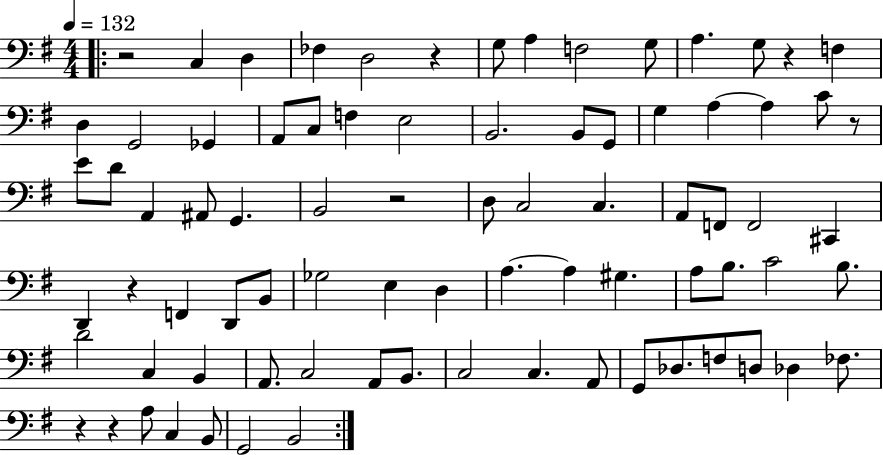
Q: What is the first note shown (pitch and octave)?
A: C3